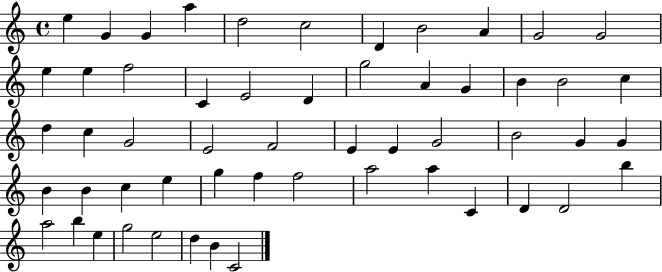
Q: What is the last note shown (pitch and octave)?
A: C4